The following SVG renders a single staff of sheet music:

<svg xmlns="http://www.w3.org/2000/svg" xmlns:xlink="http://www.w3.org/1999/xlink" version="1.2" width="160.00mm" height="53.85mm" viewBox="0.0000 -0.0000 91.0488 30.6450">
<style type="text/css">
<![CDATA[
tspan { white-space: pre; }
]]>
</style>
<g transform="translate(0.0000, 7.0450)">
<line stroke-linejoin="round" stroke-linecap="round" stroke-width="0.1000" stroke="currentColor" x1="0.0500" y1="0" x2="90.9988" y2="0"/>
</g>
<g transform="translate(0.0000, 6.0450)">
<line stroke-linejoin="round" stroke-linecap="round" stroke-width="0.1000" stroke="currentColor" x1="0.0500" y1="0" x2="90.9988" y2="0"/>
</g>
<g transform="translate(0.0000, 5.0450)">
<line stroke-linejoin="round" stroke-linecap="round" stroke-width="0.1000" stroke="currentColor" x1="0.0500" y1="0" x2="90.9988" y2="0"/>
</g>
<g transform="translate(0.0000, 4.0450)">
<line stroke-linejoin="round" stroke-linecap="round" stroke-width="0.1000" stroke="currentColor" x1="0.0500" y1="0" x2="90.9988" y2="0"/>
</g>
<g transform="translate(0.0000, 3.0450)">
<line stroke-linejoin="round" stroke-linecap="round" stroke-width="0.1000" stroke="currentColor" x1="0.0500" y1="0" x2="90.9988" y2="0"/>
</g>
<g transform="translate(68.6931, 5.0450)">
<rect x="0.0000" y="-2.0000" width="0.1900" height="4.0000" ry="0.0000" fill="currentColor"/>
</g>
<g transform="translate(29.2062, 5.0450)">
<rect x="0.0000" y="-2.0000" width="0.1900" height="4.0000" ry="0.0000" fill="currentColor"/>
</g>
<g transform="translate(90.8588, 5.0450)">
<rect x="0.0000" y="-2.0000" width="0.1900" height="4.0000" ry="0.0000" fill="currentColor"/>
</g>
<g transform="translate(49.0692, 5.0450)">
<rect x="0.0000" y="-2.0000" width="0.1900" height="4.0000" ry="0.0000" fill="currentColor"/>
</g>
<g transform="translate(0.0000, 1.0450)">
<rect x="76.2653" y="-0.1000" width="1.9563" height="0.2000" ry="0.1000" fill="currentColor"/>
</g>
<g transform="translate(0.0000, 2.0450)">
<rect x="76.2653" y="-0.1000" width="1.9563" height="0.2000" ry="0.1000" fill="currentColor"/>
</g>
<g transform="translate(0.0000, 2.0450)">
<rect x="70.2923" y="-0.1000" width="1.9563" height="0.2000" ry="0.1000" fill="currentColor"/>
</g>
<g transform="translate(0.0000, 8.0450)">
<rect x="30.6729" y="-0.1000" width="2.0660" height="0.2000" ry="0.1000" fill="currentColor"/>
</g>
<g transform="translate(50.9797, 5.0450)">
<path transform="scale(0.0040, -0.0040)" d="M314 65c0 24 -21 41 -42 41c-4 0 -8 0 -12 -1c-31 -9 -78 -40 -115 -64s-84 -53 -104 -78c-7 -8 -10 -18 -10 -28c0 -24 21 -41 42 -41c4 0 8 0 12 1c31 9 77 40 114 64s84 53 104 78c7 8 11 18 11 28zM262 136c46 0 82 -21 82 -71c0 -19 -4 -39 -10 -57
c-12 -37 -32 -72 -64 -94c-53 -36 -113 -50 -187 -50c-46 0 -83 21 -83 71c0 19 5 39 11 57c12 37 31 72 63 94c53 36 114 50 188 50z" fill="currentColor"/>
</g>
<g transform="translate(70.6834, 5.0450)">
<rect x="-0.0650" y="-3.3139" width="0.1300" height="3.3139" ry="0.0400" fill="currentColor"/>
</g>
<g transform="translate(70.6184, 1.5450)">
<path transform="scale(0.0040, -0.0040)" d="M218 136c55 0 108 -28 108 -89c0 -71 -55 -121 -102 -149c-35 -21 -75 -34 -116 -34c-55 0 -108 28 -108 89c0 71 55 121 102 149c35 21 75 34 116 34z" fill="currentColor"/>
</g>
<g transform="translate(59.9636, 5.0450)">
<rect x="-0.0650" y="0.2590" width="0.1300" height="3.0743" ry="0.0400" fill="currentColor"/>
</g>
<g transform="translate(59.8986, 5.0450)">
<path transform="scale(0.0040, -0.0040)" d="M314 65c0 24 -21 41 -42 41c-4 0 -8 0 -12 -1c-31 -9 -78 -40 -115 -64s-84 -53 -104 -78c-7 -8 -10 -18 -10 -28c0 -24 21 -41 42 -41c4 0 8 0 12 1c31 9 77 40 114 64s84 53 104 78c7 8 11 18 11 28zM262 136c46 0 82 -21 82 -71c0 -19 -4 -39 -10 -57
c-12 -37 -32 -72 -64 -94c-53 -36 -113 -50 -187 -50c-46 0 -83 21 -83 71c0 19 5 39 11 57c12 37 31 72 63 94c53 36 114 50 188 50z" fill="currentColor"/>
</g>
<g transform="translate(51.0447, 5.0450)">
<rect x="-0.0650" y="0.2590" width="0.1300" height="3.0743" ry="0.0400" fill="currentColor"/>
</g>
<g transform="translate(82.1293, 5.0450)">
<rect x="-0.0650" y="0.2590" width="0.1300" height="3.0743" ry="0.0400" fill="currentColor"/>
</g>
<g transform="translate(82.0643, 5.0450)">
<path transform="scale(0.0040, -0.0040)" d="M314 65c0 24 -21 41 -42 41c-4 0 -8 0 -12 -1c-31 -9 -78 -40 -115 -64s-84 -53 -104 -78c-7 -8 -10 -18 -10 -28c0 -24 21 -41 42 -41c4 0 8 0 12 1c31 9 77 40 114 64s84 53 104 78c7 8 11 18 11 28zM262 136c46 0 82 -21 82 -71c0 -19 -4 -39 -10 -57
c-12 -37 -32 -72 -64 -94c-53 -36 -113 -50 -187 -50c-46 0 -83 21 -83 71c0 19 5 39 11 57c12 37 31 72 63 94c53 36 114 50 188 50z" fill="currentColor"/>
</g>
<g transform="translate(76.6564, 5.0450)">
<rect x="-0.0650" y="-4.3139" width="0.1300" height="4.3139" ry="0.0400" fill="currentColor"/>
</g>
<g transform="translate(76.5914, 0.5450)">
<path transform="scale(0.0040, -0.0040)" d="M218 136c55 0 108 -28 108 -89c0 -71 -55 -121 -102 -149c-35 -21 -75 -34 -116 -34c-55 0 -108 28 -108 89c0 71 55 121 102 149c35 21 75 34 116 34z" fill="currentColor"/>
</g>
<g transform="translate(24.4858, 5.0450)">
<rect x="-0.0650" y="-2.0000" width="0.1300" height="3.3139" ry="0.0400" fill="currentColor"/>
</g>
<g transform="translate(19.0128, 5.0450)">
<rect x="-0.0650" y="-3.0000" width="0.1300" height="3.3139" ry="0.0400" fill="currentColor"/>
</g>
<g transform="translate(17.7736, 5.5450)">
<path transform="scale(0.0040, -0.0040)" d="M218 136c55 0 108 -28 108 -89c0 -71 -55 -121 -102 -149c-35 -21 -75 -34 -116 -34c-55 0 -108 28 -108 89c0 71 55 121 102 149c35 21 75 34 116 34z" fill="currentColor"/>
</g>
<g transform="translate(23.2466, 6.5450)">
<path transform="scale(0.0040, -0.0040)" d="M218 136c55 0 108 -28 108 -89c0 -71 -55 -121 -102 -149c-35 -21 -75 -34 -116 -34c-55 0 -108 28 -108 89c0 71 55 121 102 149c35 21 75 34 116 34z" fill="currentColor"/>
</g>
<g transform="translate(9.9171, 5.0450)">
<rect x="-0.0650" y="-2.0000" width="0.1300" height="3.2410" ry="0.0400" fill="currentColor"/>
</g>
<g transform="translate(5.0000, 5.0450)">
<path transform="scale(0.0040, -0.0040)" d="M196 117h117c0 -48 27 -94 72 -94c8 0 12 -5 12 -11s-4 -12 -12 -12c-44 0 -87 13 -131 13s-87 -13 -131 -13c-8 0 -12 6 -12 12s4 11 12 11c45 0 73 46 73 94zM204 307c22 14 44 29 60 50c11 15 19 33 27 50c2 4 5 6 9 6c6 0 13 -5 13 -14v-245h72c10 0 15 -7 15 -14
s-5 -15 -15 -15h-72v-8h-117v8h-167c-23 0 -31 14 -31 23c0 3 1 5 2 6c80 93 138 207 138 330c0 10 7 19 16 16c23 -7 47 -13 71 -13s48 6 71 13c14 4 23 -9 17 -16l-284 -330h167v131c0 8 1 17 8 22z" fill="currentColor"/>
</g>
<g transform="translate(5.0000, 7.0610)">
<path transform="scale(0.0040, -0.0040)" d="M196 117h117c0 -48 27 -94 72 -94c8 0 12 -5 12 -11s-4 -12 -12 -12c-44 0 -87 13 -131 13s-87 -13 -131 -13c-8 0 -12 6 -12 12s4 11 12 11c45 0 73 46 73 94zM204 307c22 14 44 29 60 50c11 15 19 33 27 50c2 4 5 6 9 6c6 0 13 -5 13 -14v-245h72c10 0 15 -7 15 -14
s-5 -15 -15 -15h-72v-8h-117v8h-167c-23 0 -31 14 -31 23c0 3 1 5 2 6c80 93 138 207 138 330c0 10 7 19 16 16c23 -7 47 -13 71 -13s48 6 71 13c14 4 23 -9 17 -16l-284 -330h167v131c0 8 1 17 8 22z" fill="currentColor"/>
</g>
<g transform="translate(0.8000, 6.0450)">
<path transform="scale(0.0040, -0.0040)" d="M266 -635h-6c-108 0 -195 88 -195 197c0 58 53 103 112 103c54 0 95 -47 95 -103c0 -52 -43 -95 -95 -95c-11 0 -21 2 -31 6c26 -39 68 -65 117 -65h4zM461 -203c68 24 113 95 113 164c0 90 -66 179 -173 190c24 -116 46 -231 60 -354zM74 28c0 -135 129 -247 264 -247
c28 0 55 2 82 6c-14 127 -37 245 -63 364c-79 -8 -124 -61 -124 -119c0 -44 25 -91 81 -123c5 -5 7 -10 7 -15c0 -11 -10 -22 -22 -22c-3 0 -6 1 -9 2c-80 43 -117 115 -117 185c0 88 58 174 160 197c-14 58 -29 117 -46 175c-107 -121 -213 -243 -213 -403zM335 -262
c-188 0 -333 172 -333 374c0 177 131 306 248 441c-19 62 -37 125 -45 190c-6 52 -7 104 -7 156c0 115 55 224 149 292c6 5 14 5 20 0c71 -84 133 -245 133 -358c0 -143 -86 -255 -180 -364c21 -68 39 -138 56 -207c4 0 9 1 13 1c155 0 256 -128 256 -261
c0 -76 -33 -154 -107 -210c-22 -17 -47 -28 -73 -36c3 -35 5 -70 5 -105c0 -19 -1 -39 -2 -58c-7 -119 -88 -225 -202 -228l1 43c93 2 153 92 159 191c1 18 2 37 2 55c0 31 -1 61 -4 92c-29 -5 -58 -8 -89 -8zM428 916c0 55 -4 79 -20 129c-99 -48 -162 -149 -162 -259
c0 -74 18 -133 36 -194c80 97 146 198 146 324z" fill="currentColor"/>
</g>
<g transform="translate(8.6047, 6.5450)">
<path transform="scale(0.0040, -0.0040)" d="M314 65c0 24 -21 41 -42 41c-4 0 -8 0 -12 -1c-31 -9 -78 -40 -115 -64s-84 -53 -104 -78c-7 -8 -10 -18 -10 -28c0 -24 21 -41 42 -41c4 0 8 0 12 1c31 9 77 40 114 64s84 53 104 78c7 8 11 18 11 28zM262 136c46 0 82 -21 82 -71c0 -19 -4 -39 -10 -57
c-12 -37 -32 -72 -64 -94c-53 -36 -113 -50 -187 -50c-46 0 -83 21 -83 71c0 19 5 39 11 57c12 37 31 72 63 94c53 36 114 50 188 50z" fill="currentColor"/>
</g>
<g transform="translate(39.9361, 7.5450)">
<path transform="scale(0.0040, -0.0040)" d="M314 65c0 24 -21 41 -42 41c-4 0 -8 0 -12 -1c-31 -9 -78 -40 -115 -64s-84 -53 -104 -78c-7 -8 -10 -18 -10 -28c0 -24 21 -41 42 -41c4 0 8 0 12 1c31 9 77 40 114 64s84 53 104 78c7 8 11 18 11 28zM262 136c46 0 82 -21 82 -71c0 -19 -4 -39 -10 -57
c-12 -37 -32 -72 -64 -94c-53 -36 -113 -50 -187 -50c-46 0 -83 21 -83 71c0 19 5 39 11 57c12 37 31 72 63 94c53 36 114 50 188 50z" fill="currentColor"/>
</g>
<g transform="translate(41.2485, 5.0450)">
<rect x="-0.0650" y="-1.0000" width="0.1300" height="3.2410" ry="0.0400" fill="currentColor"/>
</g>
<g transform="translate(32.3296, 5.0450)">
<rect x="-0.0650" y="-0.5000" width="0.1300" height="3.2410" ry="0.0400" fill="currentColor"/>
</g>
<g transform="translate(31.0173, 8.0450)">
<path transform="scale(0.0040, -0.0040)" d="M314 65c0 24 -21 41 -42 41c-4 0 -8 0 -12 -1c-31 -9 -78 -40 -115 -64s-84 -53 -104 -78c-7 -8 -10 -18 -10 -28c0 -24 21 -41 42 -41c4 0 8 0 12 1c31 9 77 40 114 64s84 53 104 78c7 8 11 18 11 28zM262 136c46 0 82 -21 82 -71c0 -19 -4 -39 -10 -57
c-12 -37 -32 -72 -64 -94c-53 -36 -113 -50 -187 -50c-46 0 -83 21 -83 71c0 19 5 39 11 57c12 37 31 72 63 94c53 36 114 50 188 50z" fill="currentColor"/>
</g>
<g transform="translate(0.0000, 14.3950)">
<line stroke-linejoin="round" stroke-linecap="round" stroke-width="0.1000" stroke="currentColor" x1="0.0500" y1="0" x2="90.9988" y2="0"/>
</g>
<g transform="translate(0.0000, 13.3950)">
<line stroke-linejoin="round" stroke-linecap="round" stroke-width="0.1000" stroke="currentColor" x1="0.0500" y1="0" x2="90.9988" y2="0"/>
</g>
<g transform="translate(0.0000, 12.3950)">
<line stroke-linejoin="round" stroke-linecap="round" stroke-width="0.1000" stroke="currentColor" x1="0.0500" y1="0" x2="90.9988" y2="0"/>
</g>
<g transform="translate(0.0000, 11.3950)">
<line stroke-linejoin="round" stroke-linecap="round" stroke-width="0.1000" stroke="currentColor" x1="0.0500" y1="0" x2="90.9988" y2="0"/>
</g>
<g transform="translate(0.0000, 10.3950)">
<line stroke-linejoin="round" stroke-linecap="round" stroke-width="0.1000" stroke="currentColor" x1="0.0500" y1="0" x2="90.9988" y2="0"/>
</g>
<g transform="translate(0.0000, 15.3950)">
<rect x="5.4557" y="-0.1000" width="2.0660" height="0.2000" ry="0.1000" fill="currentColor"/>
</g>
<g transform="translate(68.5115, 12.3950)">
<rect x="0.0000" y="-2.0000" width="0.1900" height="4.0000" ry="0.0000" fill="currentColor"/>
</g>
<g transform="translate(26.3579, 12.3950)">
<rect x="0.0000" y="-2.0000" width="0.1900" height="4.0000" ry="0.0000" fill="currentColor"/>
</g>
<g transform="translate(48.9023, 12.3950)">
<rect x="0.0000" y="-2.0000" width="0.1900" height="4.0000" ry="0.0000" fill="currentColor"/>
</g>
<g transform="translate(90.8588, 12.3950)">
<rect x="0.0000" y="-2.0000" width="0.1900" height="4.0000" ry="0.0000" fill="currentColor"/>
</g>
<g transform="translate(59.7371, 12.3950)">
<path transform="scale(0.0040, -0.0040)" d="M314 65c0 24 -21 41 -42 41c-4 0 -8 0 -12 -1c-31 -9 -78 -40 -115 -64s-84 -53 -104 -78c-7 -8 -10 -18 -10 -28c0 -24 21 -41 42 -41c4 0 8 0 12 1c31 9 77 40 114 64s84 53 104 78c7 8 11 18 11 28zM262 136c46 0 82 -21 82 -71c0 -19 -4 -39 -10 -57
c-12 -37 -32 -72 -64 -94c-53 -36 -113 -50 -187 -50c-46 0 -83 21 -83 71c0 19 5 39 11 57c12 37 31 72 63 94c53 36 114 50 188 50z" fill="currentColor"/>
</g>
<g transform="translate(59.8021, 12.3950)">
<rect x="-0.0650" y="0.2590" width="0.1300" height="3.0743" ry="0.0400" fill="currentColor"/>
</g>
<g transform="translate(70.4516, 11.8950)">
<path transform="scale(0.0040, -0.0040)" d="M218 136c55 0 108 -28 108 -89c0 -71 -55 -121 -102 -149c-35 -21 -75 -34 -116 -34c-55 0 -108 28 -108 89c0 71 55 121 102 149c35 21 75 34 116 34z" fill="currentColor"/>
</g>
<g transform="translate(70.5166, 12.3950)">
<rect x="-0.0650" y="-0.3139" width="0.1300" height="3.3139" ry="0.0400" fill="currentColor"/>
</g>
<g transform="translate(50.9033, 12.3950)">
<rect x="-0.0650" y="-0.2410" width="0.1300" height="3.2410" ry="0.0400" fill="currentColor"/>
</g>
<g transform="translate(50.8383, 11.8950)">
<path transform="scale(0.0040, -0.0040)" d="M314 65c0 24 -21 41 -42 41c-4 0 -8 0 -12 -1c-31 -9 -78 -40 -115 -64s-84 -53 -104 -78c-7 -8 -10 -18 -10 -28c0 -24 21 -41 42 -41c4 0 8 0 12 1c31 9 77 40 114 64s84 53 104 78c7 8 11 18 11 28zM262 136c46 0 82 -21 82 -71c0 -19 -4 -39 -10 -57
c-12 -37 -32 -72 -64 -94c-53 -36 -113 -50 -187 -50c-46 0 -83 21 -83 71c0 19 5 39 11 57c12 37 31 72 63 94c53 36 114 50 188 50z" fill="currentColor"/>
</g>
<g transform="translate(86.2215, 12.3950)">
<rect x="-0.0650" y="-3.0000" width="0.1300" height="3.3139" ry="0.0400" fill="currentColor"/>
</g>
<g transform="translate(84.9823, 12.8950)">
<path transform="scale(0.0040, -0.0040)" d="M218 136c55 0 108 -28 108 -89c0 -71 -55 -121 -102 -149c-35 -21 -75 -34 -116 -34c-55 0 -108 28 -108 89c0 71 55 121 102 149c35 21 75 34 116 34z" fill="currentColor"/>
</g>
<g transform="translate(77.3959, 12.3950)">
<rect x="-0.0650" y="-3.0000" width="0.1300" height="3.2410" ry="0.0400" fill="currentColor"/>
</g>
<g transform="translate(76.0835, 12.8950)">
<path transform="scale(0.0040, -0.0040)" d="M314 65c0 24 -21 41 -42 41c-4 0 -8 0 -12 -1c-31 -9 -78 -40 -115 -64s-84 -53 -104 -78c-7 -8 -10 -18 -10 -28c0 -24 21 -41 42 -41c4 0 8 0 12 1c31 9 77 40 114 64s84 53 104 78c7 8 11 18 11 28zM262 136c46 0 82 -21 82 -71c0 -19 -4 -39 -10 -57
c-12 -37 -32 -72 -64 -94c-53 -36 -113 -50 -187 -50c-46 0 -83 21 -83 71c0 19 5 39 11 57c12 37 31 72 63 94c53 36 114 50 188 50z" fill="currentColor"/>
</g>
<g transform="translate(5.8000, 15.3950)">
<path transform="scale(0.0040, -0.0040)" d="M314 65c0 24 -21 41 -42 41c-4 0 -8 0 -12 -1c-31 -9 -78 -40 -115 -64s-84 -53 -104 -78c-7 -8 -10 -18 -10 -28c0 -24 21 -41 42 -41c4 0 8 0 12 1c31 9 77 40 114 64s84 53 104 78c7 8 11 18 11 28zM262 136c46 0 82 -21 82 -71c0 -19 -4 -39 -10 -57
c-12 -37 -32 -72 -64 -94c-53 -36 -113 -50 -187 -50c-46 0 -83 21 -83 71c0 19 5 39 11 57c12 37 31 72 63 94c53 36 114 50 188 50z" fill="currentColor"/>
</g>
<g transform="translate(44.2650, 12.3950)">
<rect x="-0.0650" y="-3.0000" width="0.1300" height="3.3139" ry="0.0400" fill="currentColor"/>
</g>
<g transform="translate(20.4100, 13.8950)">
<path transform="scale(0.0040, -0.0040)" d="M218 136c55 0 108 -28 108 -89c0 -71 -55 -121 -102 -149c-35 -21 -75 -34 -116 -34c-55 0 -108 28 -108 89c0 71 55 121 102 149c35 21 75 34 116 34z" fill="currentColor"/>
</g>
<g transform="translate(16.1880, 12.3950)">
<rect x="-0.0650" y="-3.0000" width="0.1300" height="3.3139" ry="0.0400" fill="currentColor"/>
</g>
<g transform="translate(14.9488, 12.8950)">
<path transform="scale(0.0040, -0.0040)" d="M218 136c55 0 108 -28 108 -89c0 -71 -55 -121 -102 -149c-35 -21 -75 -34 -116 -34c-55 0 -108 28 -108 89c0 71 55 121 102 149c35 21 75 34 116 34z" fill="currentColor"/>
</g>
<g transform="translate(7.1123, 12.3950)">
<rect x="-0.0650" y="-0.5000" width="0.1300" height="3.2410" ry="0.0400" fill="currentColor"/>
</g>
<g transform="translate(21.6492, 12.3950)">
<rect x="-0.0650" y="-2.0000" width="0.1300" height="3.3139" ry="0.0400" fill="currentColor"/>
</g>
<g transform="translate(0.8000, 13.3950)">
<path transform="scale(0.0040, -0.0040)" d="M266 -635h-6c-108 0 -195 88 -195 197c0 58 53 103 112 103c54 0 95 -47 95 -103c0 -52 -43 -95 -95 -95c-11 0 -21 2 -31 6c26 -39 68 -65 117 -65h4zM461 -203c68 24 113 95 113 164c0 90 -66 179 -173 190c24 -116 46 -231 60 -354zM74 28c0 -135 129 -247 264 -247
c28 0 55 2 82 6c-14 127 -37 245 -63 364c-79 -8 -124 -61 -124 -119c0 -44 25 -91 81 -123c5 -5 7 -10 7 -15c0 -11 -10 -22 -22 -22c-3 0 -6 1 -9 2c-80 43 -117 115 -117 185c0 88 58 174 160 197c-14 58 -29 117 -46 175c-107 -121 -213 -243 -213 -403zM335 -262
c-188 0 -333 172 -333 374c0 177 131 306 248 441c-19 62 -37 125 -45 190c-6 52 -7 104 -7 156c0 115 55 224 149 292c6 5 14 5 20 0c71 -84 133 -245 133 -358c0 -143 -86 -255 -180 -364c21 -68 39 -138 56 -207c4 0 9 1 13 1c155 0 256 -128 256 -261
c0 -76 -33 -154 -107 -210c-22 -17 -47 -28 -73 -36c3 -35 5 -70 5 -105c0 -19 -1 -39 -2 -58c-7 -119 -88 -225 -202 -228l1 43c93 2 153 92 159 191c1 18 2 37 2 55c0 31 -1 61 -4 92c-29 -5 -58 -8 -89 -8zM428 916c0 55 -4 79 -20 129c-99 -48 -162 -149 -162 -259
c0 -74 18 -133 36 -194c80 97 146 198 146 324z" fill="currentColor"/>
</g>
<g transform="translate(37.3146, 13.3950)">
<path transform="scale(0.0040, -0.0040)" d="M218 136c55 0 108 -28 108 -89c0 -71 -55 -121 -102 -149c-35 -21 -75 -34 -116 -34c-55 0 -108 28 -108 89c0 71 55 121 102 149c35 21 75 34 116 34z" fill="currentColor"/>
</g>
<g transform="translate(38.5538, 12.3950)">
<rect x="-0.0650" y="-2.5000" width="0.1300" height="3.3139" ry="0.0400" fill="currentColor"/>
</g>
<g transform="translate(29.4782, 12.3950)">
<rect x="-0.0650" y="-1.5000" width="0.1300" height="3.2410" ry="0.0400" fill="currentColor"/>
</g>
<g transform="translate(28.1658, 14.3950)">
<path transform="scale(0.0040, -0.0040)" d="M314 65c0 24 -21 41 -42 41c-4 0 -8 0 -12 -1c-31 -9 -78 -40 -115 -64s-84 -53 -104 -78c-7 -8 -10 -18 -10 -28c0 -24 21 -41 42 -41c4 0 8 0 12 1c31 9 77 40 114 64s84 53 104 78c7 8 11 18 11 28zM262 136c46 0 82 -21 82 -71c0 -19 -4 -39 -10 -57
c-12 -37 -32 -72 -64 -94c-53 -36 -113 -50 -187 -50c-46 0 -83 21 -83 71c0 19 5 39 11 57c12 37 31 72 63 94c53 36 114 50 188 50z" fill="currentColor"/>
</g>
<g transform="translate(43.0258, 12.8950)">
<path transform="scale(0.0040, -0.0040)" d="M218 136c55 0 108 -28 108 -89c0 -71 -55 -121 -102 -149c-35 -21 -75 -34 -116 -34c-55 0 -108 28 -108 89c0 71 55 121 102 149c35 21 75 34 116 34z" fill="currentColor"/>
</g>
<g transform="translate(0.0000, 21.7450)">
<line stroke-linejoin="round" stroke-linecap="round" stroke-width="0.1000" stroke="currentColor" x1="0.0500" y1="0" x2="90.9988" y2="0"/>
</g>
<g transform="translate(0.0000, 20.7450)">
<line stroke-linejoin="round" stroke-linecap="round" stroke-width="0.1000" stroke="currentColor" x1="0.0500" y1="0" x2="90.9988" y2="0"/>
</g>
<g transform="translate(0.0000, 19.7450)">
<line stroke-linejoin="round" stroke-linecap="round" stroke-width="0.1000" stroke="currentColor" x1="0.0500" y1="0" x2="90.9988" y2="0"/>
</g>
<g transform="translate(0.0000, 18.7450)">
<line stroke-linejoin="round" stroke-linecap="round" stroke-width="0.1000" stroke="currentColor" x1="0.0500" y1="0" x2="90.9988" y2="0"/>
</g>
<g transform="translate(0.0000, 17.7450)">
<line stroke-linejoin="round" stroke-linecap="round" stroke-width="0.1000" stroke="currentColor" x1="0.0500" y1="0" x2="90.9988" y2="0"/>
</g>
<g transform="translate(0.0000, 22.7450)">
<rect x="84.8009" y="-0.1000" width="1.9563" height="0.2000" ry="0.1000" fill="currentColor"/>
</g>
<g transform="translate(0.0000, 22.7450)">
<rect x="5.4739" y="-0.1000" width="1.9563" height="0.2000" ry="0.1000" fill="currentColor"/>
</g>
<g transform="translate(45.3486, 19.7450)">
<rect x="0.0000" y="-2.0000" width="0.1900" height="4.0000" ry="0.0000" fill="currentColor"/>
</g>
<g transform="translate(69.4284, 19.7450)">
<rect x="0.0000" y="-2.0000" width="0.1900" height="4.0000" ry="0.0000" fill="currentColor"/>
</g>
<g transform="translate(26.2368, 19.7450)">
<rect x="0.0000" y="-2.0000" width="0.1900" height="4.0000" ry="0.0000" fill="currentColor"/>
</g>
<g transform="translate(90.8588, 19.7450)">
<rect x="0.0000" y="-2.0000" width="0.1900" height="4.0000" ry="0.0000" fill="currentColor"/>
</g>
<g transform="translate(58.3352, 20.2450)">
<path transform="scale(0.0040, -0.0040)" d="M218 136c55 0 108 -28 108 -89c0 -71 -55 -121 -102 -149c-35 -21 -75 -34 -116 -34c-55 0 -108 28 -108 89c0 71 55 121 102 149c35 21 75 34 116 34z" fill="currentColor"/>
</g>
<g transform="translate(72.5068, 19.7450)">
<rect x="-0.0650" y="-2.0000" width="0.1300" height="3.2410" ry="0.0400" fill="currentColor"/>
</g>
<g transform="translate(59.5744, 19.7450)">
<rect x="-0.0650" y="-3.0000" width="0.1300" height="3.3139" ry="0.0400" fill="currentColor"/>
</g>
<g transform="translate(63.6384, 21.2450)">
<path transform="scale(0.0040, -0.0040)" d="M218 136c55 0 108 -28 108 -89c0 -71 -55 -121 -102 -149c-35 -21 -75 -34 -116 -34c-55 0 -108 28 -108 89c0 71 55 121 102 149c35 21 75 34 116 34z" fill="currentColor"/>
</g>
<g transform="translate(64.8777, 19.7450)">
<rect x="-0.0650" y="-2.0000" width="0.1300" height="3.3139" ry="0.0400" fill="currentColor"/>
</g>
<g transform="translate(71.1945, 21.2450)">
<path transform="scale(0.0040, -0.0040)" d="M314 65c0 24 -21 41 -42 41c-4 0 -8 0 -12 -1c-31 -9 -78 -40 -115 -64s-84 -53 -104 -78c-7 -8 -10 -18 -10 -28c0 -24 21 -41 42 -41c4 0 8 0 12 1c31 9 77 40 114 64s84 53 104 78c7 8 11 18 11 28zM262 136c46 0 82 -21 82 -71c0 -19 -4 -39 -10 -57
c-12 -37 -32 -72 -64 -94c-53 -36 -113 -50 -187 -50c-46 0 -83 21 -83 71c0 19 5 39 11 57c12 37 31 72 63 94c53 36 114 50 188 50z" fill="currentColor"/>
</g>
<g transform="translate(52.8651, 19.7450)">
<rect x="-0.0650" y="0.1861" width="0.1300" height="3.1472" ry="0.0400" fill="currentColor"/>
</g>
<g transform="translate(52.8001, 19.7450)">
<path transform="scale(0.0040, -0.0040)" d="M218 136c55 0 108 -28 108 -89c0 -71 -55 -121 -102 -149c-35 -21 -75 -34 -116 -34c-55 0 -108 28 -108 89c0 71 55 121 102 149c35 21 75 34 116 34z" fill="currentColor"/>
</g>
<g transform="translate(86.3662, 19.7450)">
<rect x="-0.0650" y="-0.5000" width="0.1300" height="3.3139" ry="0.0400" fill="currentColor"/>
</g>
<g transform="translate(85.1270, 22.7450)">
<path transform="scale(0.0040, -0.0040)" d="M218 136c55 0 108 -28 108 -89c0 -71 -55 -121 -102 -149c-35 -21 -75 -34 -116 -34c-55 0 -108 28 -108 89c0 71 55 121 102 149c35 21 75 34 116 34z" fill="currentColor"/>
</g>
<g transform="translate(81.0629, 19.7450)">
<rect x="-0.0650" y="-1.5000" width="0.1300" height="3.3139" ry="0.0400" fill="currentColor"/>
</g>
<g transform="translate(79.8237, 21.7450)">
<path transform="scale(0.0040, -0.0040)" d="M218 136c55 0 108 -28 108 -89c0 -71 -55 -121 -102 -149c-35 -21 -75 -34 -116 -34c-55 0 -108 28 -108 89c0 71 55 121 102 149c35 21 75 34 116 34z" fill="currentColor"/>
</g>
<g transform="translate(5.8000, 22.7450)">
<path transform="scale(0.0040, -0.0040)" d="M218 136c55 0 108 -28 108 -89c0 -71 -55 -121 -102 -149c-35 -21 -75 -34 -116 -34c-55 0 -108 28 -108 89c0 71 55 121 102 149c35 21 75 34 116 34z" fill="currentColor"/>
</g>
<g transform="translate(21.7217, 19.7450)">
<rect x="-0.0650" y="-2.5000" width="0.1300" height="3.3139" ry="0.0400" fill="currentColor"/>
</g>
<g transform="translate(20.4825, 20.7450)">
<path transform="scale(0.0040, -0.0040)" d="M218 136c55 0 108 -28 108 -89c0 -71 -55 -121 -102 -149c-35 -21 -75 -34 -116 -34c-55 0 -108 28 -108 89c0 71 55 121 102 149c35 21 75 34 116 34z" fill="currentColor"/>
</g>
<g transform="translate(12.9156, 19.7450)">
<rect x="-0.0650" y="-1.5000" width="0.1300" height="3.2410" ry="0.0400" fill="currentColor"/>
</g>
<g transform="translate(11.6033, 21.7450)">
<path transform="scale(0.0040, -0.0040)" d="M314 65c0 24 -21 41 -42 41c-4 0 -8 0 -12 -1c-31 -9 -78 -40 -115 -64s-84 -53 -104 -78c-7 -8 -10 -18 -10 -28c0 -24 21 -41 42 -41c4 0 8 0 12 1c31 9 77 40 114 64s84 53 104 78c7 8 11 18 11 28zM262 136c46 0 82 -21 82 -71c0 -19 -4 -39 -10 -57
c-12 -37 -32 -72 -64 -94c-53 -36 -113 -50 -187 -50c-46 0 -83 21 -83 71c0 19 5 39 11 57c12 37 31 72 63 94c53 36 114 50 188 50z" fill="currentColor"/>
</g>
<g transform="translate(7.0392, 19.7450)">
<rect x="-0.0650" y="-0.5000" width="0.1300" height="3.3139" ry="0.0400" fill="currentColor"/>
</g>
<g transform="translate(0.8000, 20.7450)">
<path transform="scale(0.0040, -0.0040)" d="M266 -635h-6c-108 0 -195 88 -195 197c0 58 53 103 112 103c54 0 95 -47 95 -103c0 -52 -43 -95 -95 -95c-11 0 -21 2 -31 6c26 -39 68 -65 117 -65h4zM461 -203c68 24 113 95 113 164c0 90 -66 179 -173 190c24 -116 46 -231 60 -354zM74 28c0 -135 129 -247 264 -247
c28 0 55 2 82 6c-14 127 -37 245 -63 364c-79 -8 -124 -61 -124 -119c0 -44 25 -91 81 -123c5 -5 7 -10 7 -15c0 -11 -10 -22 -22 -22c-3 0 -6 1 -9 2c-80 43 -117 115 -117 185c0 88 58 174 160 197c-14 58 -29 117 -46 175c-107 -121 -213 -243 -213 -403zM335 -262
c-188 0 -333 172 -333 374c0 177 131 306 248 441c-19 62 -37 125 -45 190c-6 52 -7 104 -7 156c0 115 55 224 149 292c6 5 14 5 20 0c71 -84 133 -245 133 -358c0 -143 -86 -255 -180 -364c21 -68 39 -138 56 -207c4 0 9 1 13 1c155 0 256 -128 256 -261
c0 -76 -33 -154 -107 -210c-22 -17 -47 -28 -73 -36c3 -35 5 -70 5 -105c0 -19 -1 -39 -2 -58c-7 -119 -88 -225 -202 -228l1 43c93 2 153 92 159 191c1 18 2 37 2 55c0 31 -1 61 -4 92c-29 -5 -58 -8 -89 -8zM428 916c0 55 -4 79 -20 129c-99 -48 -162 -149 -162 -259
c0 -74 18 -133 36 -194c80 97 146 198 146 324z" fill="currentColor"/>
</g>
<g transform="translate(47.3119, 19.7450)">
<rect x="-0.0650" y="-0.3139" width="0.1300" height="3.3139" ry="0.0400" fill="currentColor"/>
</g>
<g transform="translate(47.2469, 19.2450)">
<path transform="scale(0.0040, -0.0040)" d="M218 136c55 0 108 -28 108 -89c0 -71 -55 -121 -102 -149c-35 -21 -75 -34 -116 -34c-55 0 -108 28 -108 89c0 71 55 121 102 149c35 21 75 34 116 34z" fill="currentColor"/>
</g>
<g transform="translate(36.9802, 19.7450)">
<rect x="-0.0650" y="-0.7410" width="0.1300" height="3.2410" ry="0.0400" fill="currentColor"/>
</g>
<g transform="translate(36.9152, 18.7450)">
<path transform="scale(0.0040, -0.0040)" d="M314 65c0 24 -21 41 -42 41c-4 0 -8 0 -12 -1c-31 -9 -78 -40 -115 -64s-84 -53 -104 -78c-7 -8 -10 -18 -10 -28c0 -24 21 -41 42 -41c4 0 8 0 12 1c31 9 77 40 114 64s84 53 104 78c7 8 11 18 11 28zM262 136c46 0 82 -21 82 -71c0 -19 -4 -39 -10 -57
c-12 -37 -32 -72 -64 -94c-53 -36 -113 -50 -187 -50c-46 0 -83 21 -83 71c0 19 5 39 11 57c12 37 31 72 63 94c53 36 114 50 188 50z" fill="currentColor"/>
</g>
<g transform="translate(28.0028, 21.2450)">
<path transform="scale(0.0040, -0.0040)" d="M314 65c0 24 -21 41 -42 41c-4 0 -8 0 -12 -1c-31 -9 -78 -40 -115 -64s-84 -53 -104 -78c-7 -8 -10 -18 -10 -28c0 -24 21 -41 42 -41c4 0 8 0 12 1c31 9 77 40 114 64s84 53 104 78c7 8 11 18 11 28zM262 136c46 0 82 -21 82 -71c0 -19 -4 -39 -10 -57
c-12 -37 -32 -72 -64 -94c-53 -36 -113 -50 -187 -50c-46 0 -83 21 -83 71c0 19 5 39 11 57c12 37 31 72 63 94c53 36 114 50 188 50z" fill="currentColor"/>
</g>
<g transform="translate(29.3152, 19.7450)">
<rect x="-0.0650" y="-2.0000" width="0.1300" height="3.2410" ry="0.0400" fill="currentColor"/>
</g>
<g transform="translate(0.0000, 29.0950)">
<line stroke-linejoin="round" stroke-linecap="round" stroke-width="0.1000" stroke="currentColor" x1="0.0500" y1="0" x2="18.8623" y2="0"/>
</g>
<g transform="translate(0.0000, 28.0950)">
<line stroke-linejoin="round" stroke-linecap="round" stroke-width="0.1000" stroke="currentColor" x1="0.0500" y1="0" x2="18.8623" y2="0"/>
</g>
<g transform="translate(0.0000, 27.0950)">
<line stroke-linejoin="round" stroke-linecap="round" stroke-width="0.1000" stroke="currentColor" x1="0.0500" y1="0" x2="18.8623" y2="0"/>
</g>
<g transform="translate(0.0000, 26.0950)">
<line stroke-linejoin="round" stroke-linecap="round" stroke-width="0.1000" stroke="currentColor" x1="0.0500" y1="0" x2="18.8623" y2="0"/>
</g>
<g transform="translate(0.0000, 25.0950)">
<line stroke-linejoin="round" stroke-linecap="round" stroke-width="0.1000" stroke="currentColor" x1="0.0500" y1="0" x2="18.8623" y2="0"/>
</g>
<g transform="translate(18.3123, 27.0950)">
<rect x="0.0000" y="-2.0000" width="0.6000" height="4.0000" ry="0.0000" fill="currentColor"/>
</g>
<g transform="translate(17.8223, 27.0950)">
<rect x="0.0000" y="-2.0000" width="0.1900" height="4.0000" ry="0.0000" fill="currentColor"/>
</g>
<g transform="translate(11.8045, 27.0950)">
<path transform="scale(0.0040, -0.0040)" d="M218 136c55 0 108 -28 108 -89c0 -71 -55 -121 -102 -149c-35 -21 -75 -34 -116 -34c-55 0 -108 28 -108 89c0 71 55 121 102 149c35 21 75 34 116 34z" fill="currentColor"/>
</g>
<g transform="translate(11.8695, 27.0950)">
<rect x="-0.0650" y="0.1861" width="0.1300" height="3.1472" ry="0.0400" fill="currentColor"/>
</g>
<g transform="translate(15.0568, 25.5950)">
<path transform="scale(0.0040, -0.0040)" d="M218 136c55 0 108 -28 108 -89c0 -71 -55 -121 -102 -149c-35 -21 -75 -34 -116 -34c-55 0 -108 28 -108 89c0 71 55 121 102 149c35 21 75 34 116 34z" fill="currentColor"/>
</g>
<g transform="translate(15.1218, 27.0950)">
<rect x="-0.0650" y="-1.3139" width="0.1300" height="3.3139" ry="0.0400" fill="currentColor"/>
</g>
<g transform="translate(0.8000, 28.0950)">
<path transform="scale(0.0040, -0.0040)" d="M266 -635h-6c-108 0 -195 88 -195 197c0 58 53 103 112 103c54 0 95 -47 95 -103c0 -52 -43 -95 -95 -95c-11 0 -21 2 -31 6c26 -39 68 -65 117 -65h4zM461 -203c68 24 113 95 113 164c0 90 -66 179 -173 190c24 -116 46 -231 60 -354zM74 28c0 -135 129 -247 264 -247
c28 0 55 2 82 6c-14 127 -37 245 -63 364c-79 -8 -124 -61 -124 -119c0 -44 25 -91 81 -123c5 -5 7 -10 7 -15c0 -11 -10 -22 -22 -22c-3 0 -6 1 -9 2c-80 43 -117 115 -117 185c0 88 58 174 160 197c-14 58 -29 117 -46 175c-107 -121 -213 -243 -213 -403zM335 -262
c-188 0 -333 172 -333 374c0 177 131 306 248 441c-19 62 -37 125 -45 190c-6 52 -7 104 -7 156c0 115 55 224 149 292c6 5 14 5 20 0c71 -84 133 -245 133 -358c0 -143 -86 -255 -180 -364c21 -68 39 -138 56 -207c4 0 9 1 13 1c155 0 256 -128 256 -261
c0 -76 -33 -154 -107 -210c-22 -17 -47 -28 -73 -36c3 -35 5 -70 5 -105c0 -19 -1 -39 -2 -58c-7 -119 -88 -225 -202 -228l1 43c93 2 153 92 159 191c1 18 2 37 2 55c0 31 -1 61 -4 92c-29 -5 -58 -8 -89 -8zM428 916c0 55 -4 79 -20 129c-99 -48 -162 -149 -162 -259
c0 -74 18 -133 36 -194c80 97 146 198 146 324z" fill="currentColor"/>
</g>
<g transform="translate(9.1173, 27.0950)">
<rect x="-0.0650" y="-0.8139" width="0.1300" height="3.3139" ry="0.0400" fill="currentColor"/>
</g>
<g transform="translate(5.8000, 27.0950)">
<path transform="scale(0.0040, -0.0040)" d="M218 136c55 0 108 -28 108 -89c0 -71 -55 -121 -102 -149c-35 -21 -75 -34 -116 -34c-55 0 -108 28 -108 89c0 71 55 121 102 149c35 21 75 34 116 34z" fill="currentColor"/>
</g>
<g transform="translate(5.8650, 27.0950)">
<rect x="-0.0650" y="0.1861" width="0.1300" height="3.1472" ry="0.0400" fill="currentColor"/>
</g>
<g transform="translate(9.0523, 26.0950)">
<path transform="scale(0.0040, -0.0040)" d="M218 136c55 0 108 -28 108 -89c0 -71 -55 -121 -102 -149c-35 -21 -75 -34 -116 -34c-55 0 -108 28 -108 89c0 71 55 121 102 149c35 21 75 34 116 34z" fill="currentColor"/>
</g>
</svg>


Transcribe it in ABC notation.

X:1
T:
M:4/4
L:1/8
K:C
F4 A2 F2 | C4 D4 | B4 B4 | b2 d'2 B4 |
C4 A2 F2 | E4 G2 A2 | c4 B4 | c2 A4 A2 |
C2 E4 G2 | F4 d4 | c2 B2 A2 F2 | F4 E2 C2 |
B2 d2 B2 e2 |]